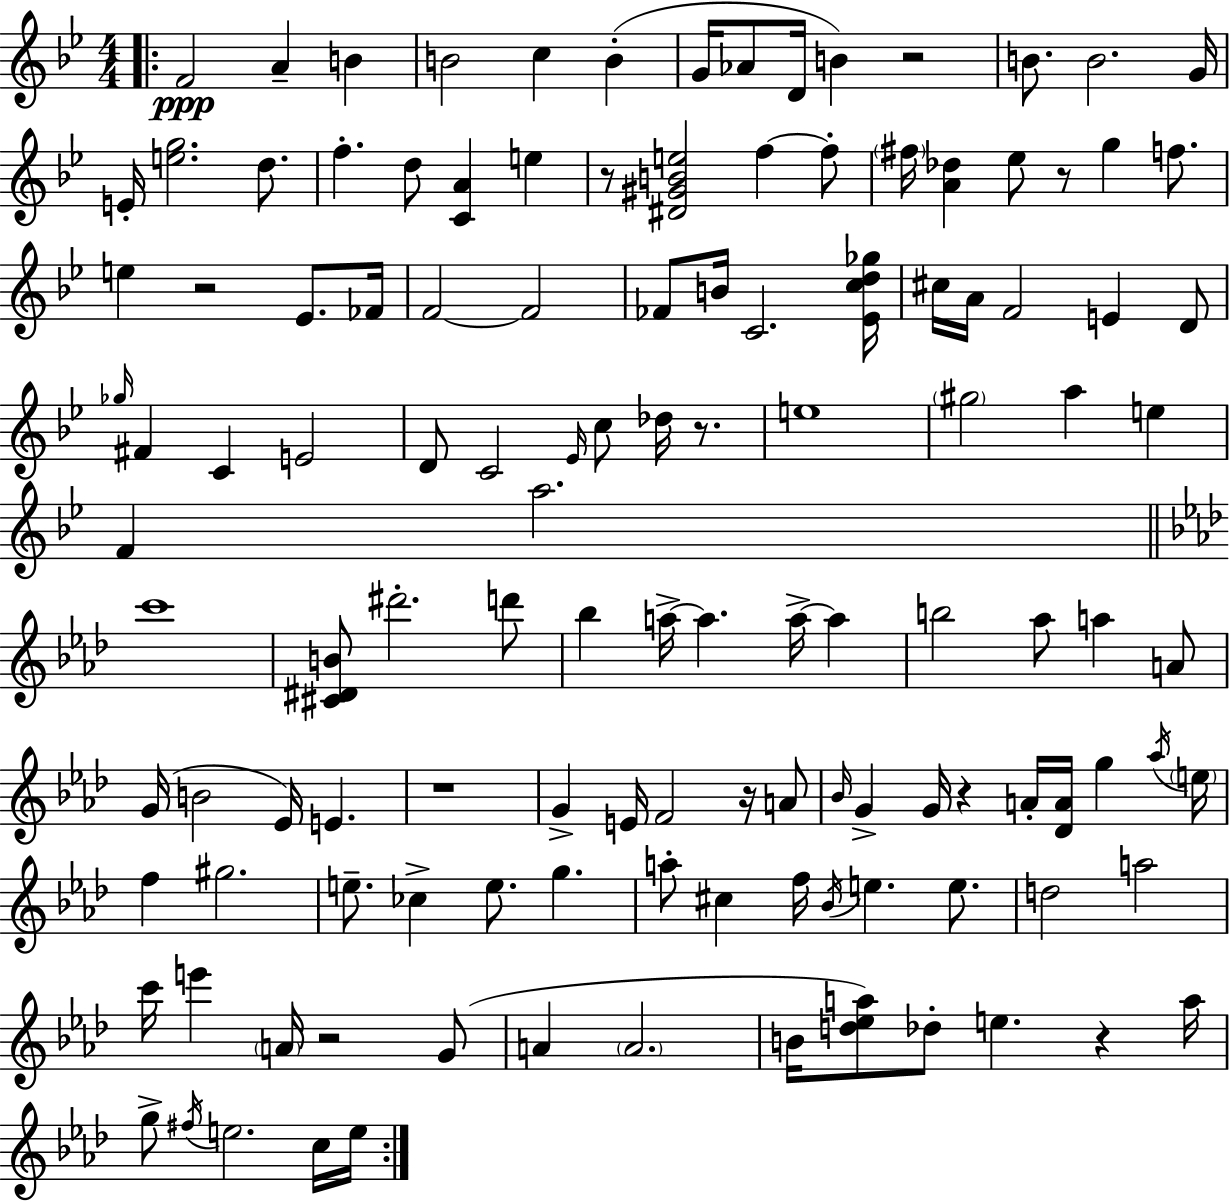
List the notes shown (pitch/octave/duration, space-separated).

F4/h A4/q B4/q B4/h C5/q B4/q G4/s Ab4/e D4/s B4/q R/h B4/e. B4/h. G4/s E4/s [E5,G5]/h. D5/e. F5/q. D5/e [C4,A4]/q E5/q R/e [D#4,G#4,B4,E5]/h F5/q F5/e F#5/s [A4,Db5]/q Eb5/e R/e G5/q F5/e. E5/q R/h Eb4/e. Fb4/s F4/h F4/h Fb4/e B4/s C4/h. [Eb4,C5,D5,Gb5]/s C#5/s A4/s F4/h E4/q D4/e {Gb5/s} F#4/q C4/q E4/h D4/e C4/h {Eb4/s} C5/e Db5/s R/e. E5/w G#5/h A5/q E5/q F4/q A5/h. C6/w [C#4,D#4,B4]/e D#6/h. D6/e Bb5/q A5/s A5/q. A5/s A5/q B5/h Ab5/e A5/q A4/e G4/s B4/h Eb4/s E4/q. R/w G4/q E4/s F4/h R/s A4/e {Bb4/s} G4/q G4/s R/q A4/s [Db4,A4]/s G5/q {Ab5/s} E5/s F5/q G#5/h. E5/e. Cb5/q E5/e. G5/q. A5/e C#5/q F5/s {Bb4/s} E5/q. E5/e. D5/h A5/h C6/s E6/q A4/s R/h G4/e A4/q A4/h. B4/s [D5,Eb5,A5]/e Db5/e E5/q. R/q A5/s G5/e {F#5/s} E5/h. C5/s E5/s